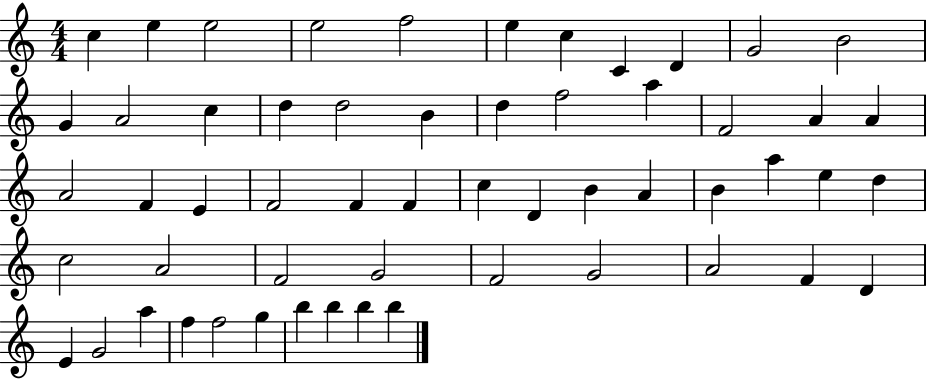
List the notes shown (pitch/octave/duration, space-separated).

C5/q E5/q E5/h E5/h F5/h E5/q C5/q C4/q D4/q G4/h B4/h G4/q A4/h C5/q D5/q D5/h B4/q D5/q F5/h A5/q F4/h A4/q A4/q A4/h F4/q E4/q F4/h F4/q F4/q C5/q D4/q B4/q A4/q B4/q A5/q E5/q D5/q C5/h A4/h F4/h G4/h F4/h G4/h A4/h F4/q D4/q E4/q G4/h A5/q F5/q F5/h G5/q B5/q B5/q B5/q B5/q